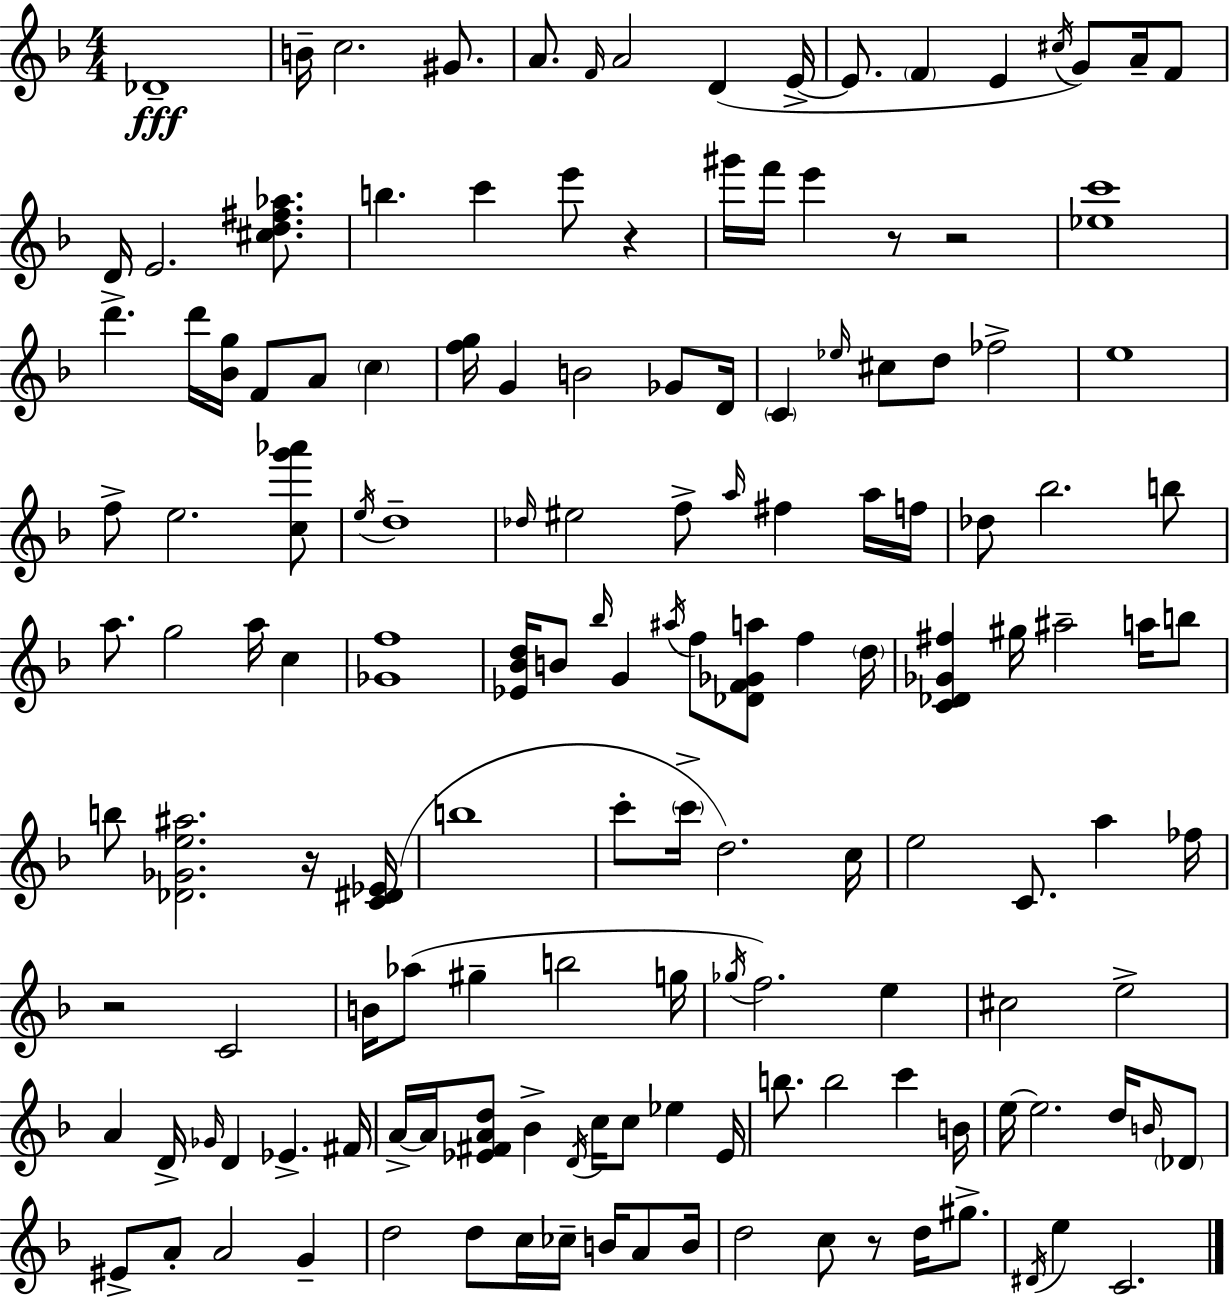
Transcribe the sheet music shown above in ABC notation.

X:1
T:
M:4/4
L:1/8
K:F
!fff!!tenuto!_D8 | !tenuto!=B/2 c6 ^G3/2 | A3/2 {F/2} A4 (D2 !accent!E/2- | E3/2 F2 E2 {/^c/2} G) !tenuto!A/2 F |
D/2 E6 [^cd^f_a]3/2 | =b3 c'2 e' z2 | ^g'/2 f'/2 e'2 z z4 | [_ec']8 |
!accent!d'3 d'/2 [Bg]/2 F A c2 | [fg]/2 G2 =B4 _G D/2 | C2 {_e/2} ^c d !accent!_f4 | e8 |
!accent!f e6 [cg'_a'] | {/e/2} !tenuto!d8 | {_d/2} ^e4 !accent!f {a/2} ^f2 a/2 =f/2 | _d b6 =b |
a3/2 g4 a/2 c2 | [_Gf]8 | [_EBd]/2 =B {_b/2} G2 {/^a/2} f [_DF_G=a] f2 =d/2 | [C_D_G^f]2 ^g/2 !tenuto!^a4 =a/2 =b |
=b [_D_Ge^a]6 z/2 ([C^D_E]/2 | =b8 | .c' !accent!c'/2 d6) c/2 | e4 C3/2 a2 _f/2 |
z4 C4 | =B/2 (_a !tenuto!^g2 =b4 =g/2 | {/_g/2} f6) e2 | ^c4 !accent!e4 |
A2 !accent!D/2 {_G/2} D2 !accent!_E3 ^F/2 | !accent!A/2- A/2 [_E^FAd] !accent!B2 {/D/2} c/2 c _e2 _E/2 | =b3/2 =b4 c'2 =B/2 | e/2- e6 d/2 {=B/2} _D |
!accent!^E .A A4 !tenuto!G2 | d4 d c/2 !tenuto!_c/2 =B/2 A =B/2 | d4 c z d/2 !accent!^g3/2 | {/^D/2} e2 C6 |]